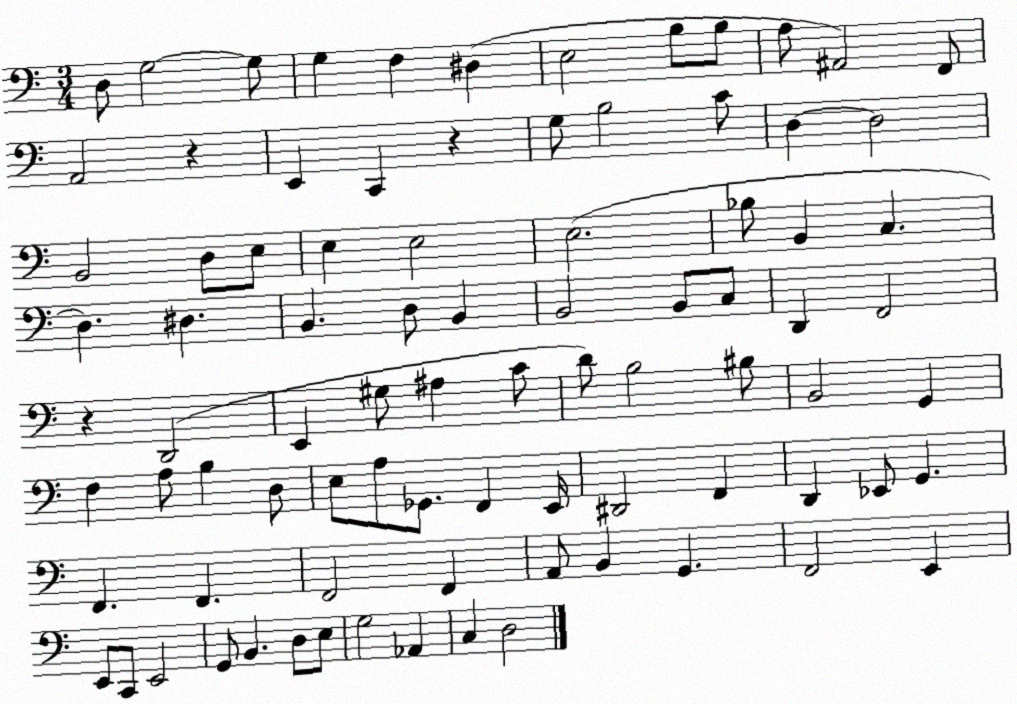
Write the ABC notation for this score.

X:1
T:
M:3/4
L:1/8
K:C clef=bass
D, G,4- G, | G,2 F,2 (^D,2 | E,4 B, B, | A, ^A,,4) F,, |
A,,4 z2 | E,,2 C,,2 z2 | G, B,4 C | D,2- D,4 |
B,,4 D, E, | E,2 E,4 | (E,6 | _B, =B,,2 C,3 |
D,3) ^D,3 | B,,3 D, B,,2 | B,,4 B,, C, | D,,2 F,,4 |
z2 (D,,4 | E,,2 ^G, ^A,2 C | D) B,4 ^B, | B,,4 G,,2 |
F,2 A, B,2 D, | E, A, _G,,3/2 F,,2 E,,/2 | ^D,,4 F,,2 | D,,2 _E,, G,,3 |
F,,3 F,,3 | F,,4 F,,2 | A,, B,,2 G,,3 | F,,4 E,,2 |
E,, C,, E,,4 | G,, B,,3 D, E, | G,4 _A,,2 | C,2 D,4 |]